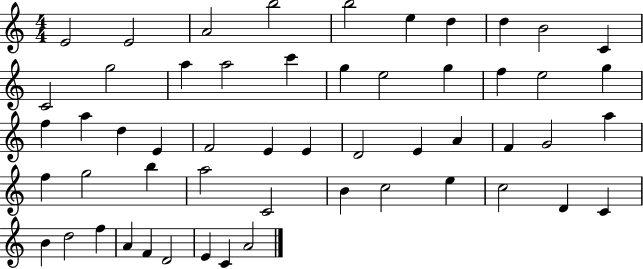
X:1
T:
M:4/4
L:1/8
K:C
E4 E4 | A4 b4 | b4 e2 d2 | d2 B4 C2 |
C4 g4 | a2 a4 c'2 | g2 e4 g2 | f2 e4 g2 |
f2 a2 d2 E2 | F4 E2 E2 | D4 E2 A2 | F2 G4 a2 |
f2 g4 b2 | a4 C4 | B2 c4 e2 | c4 D2 C2 |
B2 d4 f2 | A2 F2 D4 | E2 C2 A4 |]